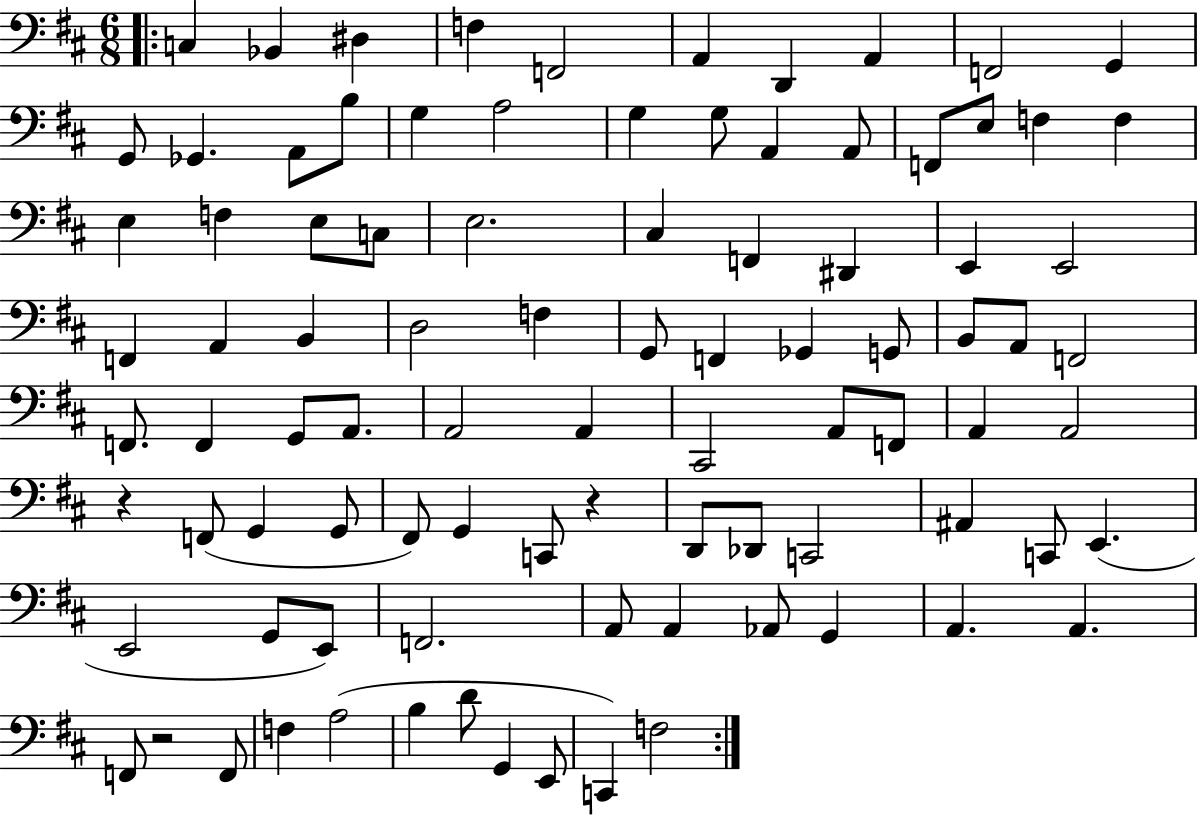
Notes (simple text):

C3/q Bb2/q D#3/q F3/q F2/h A2/q D2/q A2/q F2/h G2/q G2/e Gb2/q. A2/e B3/e G3/q A3/h G3/q G3/e A2/q A2/e F2/e E3/e F3/q F3/q E3/q F3/q E3/e C3/e E3/h. C#3/q F2/q D#2/q E2/q E2/h F2/q A2/q B2/q D3/h F3/q G2/e F2/q Gb2/q G2/e B2/e A2/e F2/h F2/e. F2/q G2/e A2/e. A2/h A2/q C#2/h A2/e F2/e A2/q A2/h R/q F2/e G2/q G2/e F#2/e G2/q C2/e R/q D2/e Db2/e C2/h A#2/q C2/e E2/q. E2/h G2/e E2/e F2/h. A2/e A2/q Ab2/e G2/q A2/q. A2/q. F2/e R/h F2/e F3/q A3/h B3/q D4/e G2/q E2/e C2/q F3/h